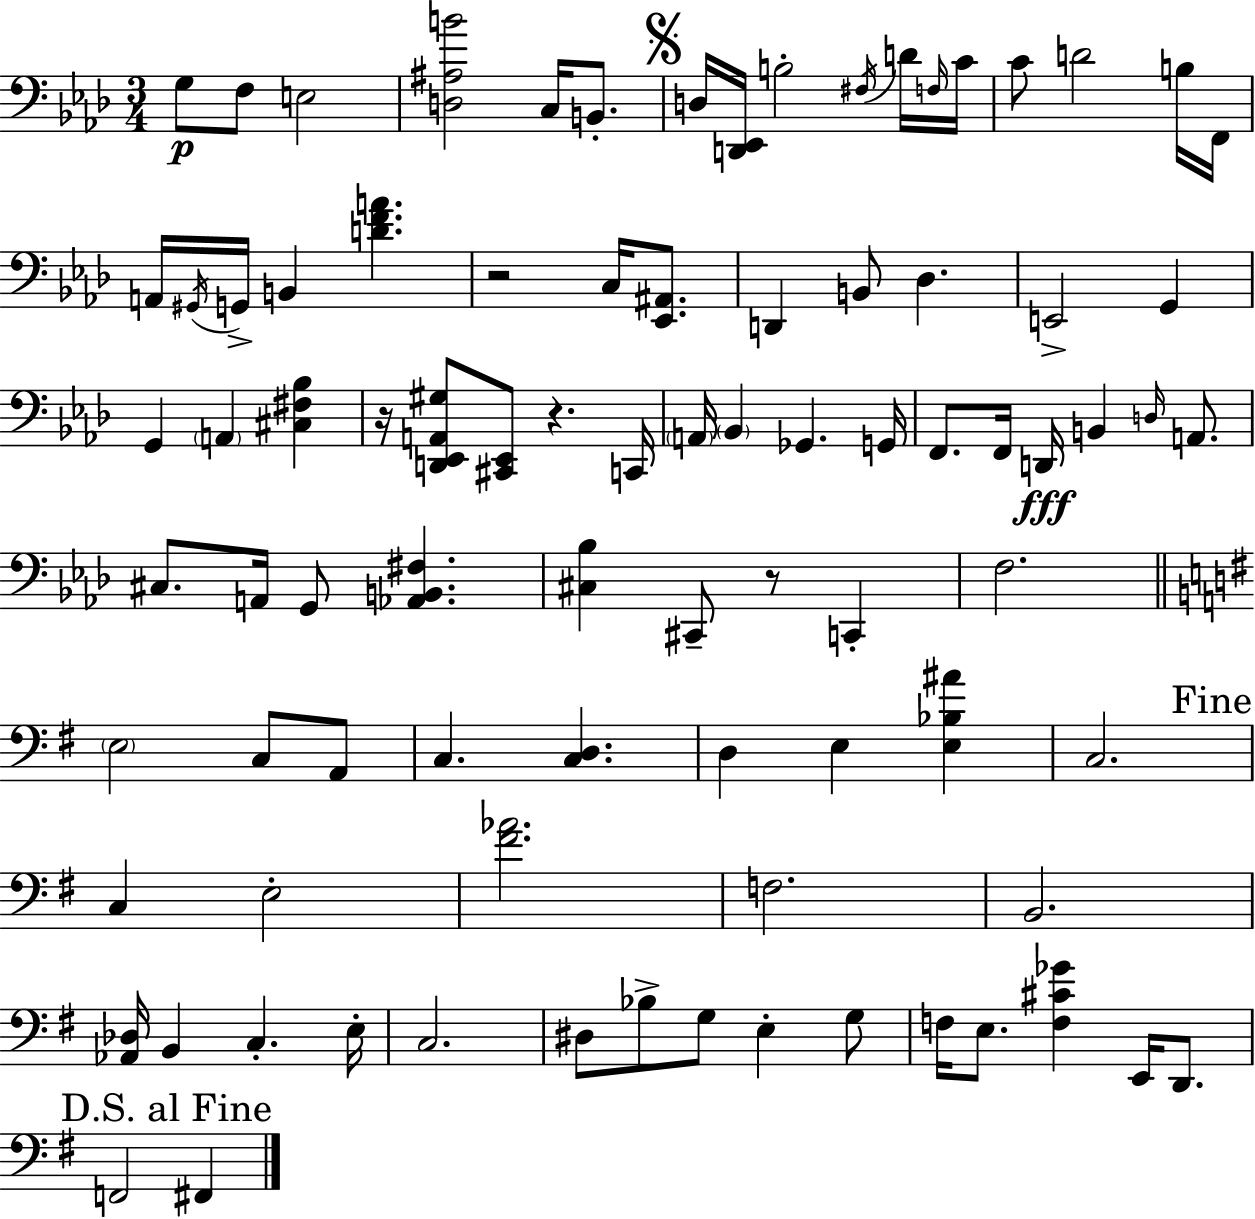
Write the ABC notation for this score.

X:1
T:
M:3/4
L:1/8
K:Ab clef=bass
!p!G, F, =E,4 | [=D,^A,=B]4 C,/2 .=B,,3/2 !segno!| =D,/2 [=D,,E,,]/2 .=B,4 {/^F,/2} =D/2 {=F,/2} C/2 | C =D4 =B,/2 F,,/2 |
=A,,/2 {/^G,,/2} !accent!=G,,/2 =B,,2 [=DF=A]3 | z4 C,/2 [E,,^A,,]3/2 | =D,,2 =B,, _D,3 | !accent!=E,,4 G,,2 |
G,,2 =A,,2 [^C,^F,B,]2 | z/2 [=D,,E,,=A,,^G,] [^C,,E,,] z3 =C,,/2 | =A,,/2 B,,2 _G,,3 =G,,/2 | F,,3/2 F,,/2 !fff!=D,,/2 =B,,2 {=D,/2} =A,,3/2 |
^C,3/2 =A,,/2 G,, [_A,,=B,,^F,]3 | [^C,B,]2 !tenuto!^C,, z .=C,,2 | F,6 ||
K:G clef=bass
E,4 C, A,, | C,3 [C,D,]3 | D,2 E,2 [E,_B,^A]2 | C,6 "^Fine"|
C,2 .E,4 | [F_A]6 | =F,6 | B,,6 |
[_A,,_D,]/2 B,,2 .C,3 .E,/2 | C,6 | ^D, !accent!_B, G, .E,2 G, | =F,/2 E,3/2 [=F,^C_G]2 E,,/2 D,,3/2 |
=F,,4 ^F,,2 "^D.S. al Fine"|]